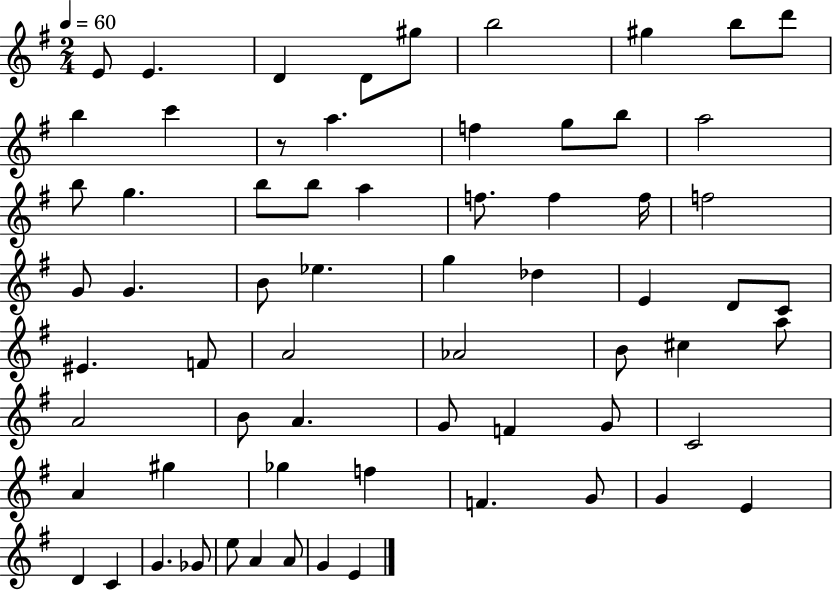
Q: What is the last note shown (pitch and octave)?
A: E4